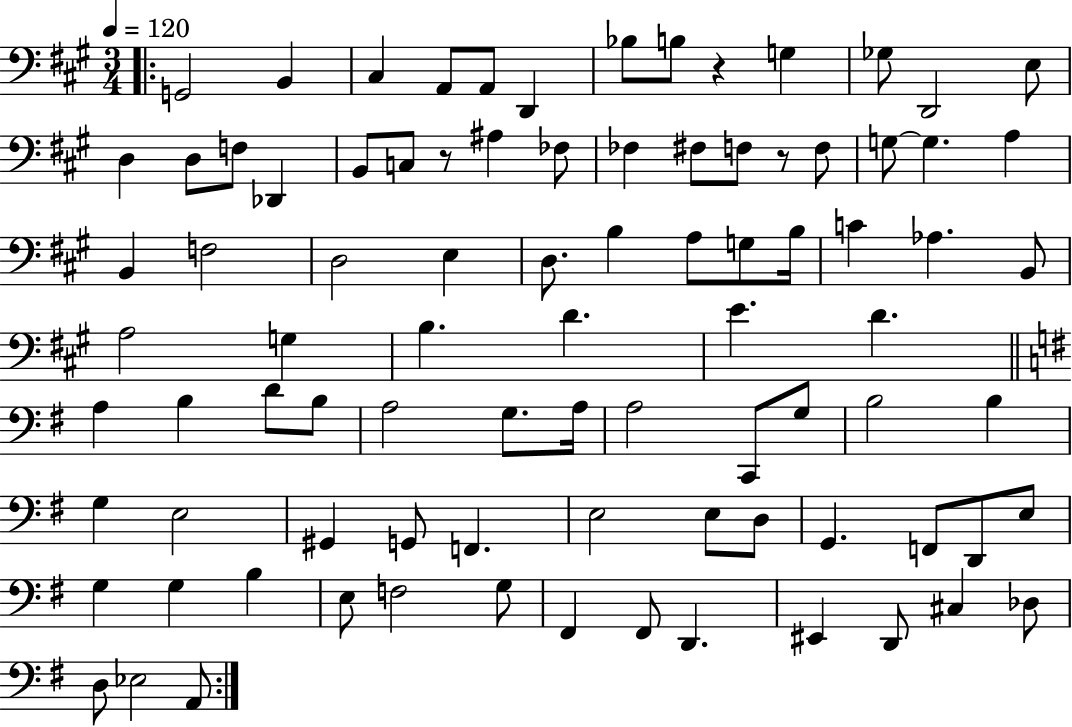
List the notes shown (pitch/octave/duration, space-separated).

G2/h B2/q C#3/q A2/e A2/e D2/q Bb3/e B3/e R/q G3/q Gb3/e D2/h E3/e D3/q D3/e F3/e Db2/q B2/e C3/e R/e A#3/q Fb3/e Fb3/q F#3/e F3/e R/e F3/e G3/e G3/q. A3/q B2/q F3/h D3/h E3/q D3/e. B3/q A3/e G3/e B3/s C4/q Ab3/q. B2/e A3/h G3/q B3/q. D4/q. E4/q. D4/q. A3/q B3/q D4/e B3/e A3/h G3/e. A3/s A3/h C2/e G3/e B3/h B3/q G3/q E3/h G#2/q G2/e F2/q. E3/h E3/e D3/e G2/q. F2/e D2/e E3/e G3/q G3/q B3/q E3/e F3/h G3/e F#2/q F#2/e D2/q. E#2/q D2/e C#3/q Db3/e D3/e Eb3/h A2/e